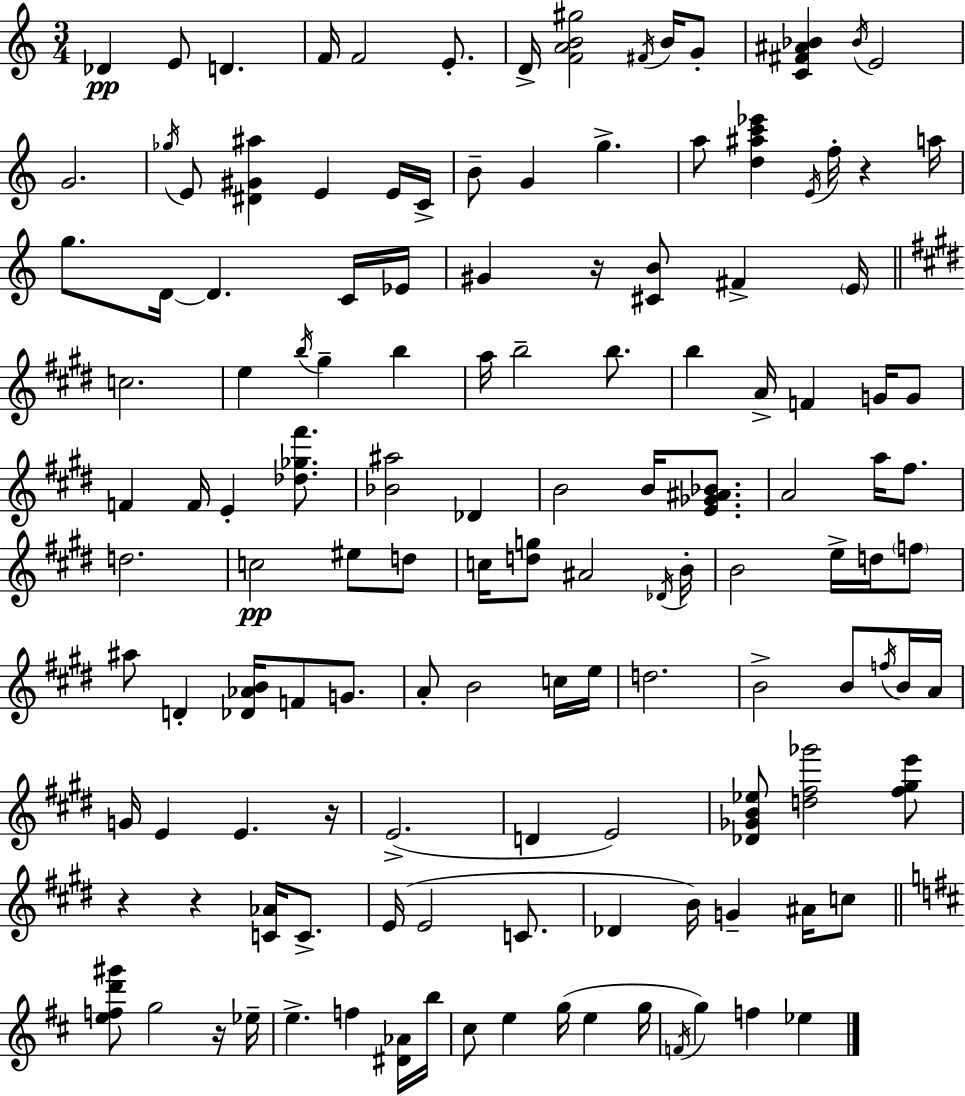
Db4/q E4/e D4/q. F4/s F4/h E4/e. D4/s [F4,A4,B4,G#5]/h {F#4/s} B4/s G4/e [C4,F#4,A#4,Bb4]/q {Bb4/s} E4/h G4/h. {Gb5/s} E4/e [D#4,G#4,A#5]/q E4/q E4/s C4/s B4/e G4/q G5/q. A5/e [D5,A#5,C6,Eb6]/q {E4/s} F5/s R/q A5/s G5/e. D4/s D4/q. C4/s Eb4/s G#4/q R/s [C#4,B4]/e F#4/q E4/s C5/h. E5/q {B5/s} G#5/q B5/q A5/s B5/h B5/e. B5/q A4/s F4/q G4/s G4/e F4/q F4/s E4/q [Db5,Gb5,F#6]/e. [Bb4,A#5]/h Db4/q B4/h B4/s [E4,Gb4,A#4,Bb4]/e. A4/h A5/s F#5/e. D5/h. C5/h E#5/e D5/e C5/s [D5,G5]/e A#4/h {Db4/s} B4/s B4/h E5/s D5/s F5/e A#5/e D4/q [Db4,Ab4,B4]/s F4/e G4/e. A4/e B4/h C5/s E5/s D5/h. B4/h B4/e {F5/s} B4/s A4/s G4/s E4/q E4/q. R/s E4/h. D4/q E4/h [Db4,Gb4,B4,Eb5]/e [D5,F#5,Gb6]/h [F#5,G#5,E6]/e R/q R/q [C4,Ab4]/s C4/e. E4/s E4/h C4/e. Db4/q B4/s G4/q A#4/s C5/e [E5,F5,D6,G#6]/e G5/h R/s Eb5/s E5/q. F5/q [D#4,Ab4]/s B5/s C#5/e E5/q G5/s E5/q G5/s {F4/s} G5/q F5/q Eb5/q